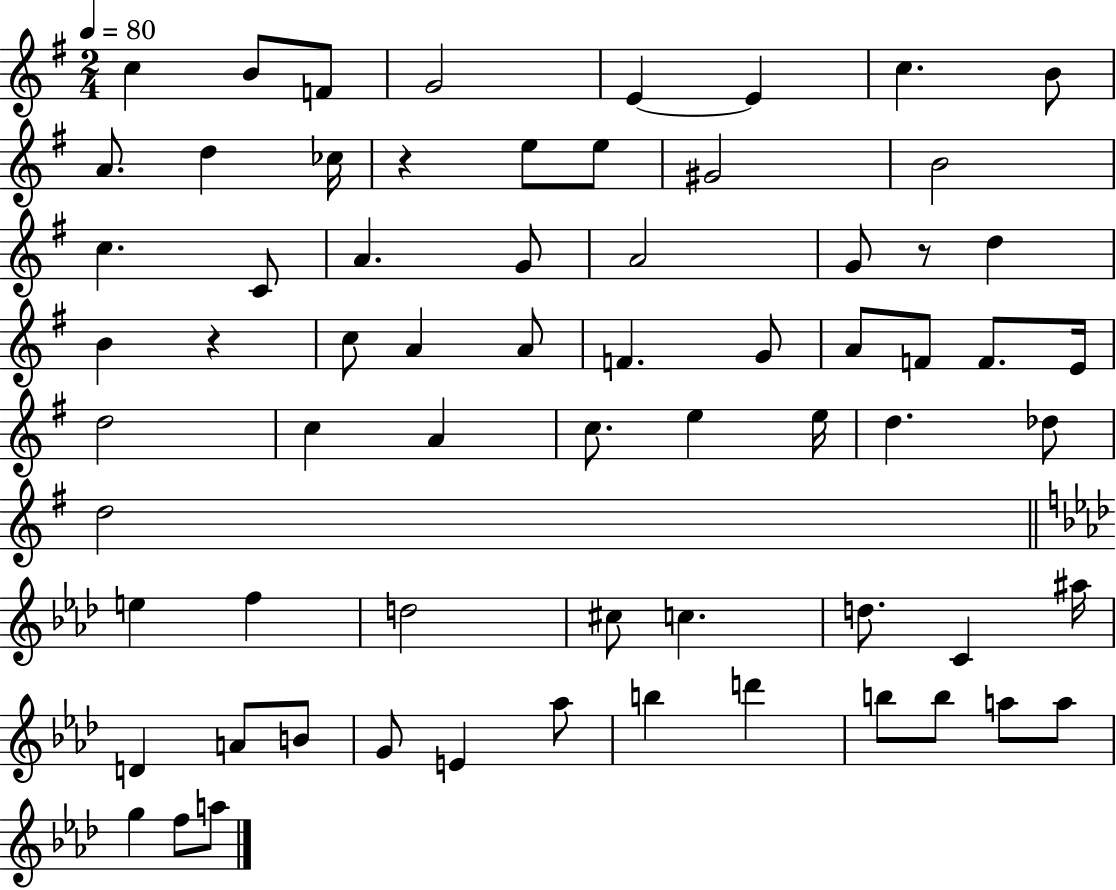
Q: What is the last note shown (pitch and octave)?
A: A5